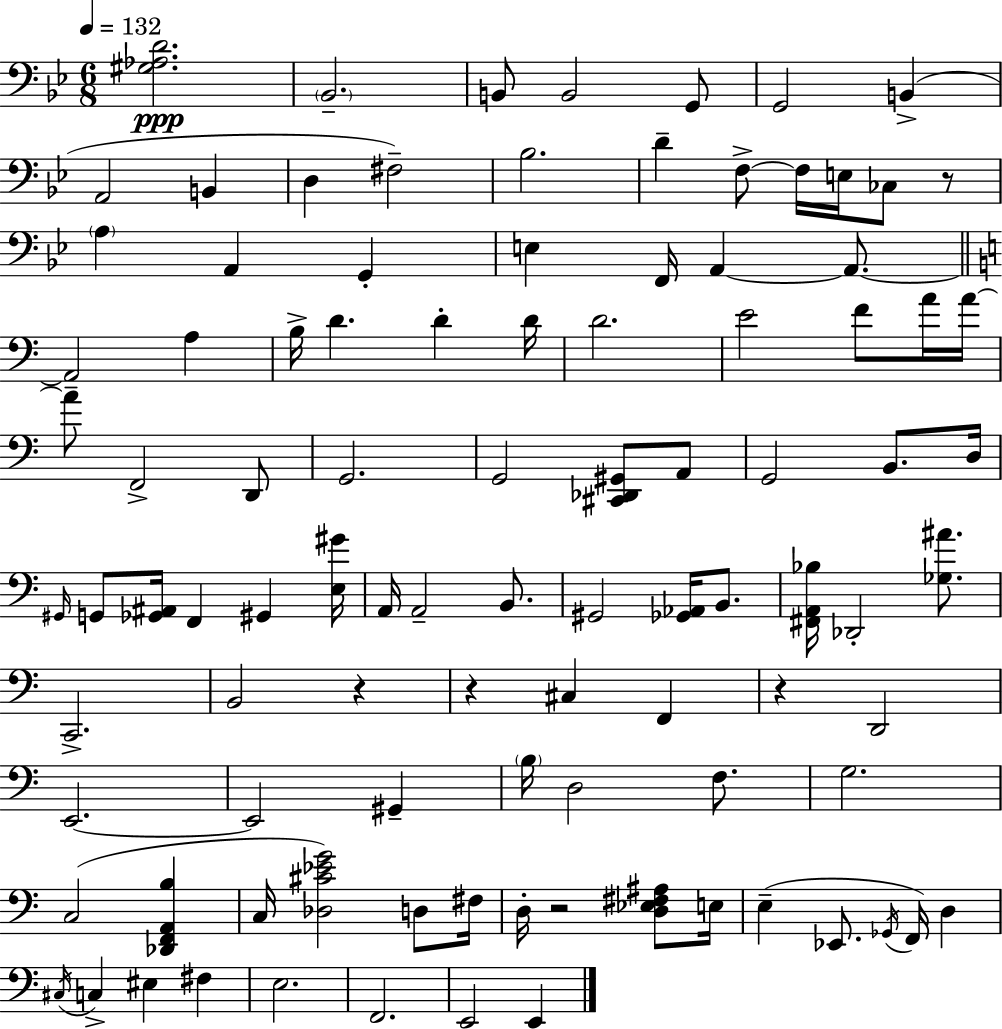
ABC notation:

X:1
T:
M:6/8
L:1/8
Q:1/4=132
K:Bb clef=bass
!ppp![^G,_A,D]6 | !tenuto!B,,6 | =B,, =B,,4 G,, | G,,4 (!accent!=B,,2 |
A,,4 =B,,2 | D,2 !tenuto!^F,4) | B,6 | !tenuto!D2 !accent!F,- F,/2 =E,/2 _C, z |
A,2 A,,2 .G,,2 | =E,2 F,,/2 A,,2- A,,3/2- ||
K:C clef=bass
A,,4 A,2 | !accent!B,/2 D3 .D2 D/2 | D6 | E4 F A/2 A/2- |
!tenuto!A !accent!F,,4 D,, | G,,6 | G,,4 [^C,,_D,,^G,,] A,, | G,,4 B,,3/2 D,/2 |
{^G,,/2} =G,, [_G,,^A,,]/2 F,,2 ^G,,2 [E,^G]/2 | A,,/2 !tenuto!A,,4 B,,3/2 | ^G,,4 [_G,,_A,,]/2 B,,3/2 | [^F,,A,,_B,]/2 ._D,,4 [_G,^A]3/2 |
!accent!C,,6 | B,,4 z2 | z2 ^C,2 F,,2 | z2 D,,4 |
E,,6- | E,,4 !tenuto!^G,,2 | B,/2 D,4 F,3/2 | G,6 |
(C,4 [_D,,F,,A,,B,]2 | C,/2 [_D,^C_EG]4) =D, ^F,/2 | .D,/2 z4 [D,_E,^F,^A,] =E,/2 | (!tenuto!E,2 _E,,3/2 {/_G,,/2} F,,/2) D,2 |
{/^C,/2} !accent!=C,2 ^E,2 ^F,2 | E,6 | F,,6 | E,,4 E,,2 |]